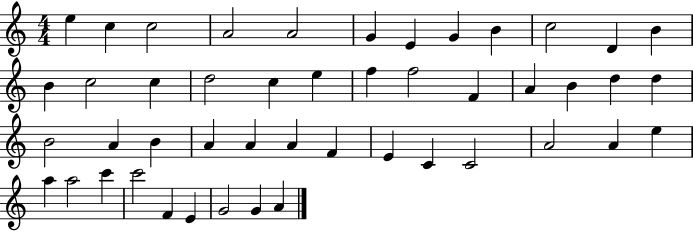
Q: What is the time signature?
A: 4/4